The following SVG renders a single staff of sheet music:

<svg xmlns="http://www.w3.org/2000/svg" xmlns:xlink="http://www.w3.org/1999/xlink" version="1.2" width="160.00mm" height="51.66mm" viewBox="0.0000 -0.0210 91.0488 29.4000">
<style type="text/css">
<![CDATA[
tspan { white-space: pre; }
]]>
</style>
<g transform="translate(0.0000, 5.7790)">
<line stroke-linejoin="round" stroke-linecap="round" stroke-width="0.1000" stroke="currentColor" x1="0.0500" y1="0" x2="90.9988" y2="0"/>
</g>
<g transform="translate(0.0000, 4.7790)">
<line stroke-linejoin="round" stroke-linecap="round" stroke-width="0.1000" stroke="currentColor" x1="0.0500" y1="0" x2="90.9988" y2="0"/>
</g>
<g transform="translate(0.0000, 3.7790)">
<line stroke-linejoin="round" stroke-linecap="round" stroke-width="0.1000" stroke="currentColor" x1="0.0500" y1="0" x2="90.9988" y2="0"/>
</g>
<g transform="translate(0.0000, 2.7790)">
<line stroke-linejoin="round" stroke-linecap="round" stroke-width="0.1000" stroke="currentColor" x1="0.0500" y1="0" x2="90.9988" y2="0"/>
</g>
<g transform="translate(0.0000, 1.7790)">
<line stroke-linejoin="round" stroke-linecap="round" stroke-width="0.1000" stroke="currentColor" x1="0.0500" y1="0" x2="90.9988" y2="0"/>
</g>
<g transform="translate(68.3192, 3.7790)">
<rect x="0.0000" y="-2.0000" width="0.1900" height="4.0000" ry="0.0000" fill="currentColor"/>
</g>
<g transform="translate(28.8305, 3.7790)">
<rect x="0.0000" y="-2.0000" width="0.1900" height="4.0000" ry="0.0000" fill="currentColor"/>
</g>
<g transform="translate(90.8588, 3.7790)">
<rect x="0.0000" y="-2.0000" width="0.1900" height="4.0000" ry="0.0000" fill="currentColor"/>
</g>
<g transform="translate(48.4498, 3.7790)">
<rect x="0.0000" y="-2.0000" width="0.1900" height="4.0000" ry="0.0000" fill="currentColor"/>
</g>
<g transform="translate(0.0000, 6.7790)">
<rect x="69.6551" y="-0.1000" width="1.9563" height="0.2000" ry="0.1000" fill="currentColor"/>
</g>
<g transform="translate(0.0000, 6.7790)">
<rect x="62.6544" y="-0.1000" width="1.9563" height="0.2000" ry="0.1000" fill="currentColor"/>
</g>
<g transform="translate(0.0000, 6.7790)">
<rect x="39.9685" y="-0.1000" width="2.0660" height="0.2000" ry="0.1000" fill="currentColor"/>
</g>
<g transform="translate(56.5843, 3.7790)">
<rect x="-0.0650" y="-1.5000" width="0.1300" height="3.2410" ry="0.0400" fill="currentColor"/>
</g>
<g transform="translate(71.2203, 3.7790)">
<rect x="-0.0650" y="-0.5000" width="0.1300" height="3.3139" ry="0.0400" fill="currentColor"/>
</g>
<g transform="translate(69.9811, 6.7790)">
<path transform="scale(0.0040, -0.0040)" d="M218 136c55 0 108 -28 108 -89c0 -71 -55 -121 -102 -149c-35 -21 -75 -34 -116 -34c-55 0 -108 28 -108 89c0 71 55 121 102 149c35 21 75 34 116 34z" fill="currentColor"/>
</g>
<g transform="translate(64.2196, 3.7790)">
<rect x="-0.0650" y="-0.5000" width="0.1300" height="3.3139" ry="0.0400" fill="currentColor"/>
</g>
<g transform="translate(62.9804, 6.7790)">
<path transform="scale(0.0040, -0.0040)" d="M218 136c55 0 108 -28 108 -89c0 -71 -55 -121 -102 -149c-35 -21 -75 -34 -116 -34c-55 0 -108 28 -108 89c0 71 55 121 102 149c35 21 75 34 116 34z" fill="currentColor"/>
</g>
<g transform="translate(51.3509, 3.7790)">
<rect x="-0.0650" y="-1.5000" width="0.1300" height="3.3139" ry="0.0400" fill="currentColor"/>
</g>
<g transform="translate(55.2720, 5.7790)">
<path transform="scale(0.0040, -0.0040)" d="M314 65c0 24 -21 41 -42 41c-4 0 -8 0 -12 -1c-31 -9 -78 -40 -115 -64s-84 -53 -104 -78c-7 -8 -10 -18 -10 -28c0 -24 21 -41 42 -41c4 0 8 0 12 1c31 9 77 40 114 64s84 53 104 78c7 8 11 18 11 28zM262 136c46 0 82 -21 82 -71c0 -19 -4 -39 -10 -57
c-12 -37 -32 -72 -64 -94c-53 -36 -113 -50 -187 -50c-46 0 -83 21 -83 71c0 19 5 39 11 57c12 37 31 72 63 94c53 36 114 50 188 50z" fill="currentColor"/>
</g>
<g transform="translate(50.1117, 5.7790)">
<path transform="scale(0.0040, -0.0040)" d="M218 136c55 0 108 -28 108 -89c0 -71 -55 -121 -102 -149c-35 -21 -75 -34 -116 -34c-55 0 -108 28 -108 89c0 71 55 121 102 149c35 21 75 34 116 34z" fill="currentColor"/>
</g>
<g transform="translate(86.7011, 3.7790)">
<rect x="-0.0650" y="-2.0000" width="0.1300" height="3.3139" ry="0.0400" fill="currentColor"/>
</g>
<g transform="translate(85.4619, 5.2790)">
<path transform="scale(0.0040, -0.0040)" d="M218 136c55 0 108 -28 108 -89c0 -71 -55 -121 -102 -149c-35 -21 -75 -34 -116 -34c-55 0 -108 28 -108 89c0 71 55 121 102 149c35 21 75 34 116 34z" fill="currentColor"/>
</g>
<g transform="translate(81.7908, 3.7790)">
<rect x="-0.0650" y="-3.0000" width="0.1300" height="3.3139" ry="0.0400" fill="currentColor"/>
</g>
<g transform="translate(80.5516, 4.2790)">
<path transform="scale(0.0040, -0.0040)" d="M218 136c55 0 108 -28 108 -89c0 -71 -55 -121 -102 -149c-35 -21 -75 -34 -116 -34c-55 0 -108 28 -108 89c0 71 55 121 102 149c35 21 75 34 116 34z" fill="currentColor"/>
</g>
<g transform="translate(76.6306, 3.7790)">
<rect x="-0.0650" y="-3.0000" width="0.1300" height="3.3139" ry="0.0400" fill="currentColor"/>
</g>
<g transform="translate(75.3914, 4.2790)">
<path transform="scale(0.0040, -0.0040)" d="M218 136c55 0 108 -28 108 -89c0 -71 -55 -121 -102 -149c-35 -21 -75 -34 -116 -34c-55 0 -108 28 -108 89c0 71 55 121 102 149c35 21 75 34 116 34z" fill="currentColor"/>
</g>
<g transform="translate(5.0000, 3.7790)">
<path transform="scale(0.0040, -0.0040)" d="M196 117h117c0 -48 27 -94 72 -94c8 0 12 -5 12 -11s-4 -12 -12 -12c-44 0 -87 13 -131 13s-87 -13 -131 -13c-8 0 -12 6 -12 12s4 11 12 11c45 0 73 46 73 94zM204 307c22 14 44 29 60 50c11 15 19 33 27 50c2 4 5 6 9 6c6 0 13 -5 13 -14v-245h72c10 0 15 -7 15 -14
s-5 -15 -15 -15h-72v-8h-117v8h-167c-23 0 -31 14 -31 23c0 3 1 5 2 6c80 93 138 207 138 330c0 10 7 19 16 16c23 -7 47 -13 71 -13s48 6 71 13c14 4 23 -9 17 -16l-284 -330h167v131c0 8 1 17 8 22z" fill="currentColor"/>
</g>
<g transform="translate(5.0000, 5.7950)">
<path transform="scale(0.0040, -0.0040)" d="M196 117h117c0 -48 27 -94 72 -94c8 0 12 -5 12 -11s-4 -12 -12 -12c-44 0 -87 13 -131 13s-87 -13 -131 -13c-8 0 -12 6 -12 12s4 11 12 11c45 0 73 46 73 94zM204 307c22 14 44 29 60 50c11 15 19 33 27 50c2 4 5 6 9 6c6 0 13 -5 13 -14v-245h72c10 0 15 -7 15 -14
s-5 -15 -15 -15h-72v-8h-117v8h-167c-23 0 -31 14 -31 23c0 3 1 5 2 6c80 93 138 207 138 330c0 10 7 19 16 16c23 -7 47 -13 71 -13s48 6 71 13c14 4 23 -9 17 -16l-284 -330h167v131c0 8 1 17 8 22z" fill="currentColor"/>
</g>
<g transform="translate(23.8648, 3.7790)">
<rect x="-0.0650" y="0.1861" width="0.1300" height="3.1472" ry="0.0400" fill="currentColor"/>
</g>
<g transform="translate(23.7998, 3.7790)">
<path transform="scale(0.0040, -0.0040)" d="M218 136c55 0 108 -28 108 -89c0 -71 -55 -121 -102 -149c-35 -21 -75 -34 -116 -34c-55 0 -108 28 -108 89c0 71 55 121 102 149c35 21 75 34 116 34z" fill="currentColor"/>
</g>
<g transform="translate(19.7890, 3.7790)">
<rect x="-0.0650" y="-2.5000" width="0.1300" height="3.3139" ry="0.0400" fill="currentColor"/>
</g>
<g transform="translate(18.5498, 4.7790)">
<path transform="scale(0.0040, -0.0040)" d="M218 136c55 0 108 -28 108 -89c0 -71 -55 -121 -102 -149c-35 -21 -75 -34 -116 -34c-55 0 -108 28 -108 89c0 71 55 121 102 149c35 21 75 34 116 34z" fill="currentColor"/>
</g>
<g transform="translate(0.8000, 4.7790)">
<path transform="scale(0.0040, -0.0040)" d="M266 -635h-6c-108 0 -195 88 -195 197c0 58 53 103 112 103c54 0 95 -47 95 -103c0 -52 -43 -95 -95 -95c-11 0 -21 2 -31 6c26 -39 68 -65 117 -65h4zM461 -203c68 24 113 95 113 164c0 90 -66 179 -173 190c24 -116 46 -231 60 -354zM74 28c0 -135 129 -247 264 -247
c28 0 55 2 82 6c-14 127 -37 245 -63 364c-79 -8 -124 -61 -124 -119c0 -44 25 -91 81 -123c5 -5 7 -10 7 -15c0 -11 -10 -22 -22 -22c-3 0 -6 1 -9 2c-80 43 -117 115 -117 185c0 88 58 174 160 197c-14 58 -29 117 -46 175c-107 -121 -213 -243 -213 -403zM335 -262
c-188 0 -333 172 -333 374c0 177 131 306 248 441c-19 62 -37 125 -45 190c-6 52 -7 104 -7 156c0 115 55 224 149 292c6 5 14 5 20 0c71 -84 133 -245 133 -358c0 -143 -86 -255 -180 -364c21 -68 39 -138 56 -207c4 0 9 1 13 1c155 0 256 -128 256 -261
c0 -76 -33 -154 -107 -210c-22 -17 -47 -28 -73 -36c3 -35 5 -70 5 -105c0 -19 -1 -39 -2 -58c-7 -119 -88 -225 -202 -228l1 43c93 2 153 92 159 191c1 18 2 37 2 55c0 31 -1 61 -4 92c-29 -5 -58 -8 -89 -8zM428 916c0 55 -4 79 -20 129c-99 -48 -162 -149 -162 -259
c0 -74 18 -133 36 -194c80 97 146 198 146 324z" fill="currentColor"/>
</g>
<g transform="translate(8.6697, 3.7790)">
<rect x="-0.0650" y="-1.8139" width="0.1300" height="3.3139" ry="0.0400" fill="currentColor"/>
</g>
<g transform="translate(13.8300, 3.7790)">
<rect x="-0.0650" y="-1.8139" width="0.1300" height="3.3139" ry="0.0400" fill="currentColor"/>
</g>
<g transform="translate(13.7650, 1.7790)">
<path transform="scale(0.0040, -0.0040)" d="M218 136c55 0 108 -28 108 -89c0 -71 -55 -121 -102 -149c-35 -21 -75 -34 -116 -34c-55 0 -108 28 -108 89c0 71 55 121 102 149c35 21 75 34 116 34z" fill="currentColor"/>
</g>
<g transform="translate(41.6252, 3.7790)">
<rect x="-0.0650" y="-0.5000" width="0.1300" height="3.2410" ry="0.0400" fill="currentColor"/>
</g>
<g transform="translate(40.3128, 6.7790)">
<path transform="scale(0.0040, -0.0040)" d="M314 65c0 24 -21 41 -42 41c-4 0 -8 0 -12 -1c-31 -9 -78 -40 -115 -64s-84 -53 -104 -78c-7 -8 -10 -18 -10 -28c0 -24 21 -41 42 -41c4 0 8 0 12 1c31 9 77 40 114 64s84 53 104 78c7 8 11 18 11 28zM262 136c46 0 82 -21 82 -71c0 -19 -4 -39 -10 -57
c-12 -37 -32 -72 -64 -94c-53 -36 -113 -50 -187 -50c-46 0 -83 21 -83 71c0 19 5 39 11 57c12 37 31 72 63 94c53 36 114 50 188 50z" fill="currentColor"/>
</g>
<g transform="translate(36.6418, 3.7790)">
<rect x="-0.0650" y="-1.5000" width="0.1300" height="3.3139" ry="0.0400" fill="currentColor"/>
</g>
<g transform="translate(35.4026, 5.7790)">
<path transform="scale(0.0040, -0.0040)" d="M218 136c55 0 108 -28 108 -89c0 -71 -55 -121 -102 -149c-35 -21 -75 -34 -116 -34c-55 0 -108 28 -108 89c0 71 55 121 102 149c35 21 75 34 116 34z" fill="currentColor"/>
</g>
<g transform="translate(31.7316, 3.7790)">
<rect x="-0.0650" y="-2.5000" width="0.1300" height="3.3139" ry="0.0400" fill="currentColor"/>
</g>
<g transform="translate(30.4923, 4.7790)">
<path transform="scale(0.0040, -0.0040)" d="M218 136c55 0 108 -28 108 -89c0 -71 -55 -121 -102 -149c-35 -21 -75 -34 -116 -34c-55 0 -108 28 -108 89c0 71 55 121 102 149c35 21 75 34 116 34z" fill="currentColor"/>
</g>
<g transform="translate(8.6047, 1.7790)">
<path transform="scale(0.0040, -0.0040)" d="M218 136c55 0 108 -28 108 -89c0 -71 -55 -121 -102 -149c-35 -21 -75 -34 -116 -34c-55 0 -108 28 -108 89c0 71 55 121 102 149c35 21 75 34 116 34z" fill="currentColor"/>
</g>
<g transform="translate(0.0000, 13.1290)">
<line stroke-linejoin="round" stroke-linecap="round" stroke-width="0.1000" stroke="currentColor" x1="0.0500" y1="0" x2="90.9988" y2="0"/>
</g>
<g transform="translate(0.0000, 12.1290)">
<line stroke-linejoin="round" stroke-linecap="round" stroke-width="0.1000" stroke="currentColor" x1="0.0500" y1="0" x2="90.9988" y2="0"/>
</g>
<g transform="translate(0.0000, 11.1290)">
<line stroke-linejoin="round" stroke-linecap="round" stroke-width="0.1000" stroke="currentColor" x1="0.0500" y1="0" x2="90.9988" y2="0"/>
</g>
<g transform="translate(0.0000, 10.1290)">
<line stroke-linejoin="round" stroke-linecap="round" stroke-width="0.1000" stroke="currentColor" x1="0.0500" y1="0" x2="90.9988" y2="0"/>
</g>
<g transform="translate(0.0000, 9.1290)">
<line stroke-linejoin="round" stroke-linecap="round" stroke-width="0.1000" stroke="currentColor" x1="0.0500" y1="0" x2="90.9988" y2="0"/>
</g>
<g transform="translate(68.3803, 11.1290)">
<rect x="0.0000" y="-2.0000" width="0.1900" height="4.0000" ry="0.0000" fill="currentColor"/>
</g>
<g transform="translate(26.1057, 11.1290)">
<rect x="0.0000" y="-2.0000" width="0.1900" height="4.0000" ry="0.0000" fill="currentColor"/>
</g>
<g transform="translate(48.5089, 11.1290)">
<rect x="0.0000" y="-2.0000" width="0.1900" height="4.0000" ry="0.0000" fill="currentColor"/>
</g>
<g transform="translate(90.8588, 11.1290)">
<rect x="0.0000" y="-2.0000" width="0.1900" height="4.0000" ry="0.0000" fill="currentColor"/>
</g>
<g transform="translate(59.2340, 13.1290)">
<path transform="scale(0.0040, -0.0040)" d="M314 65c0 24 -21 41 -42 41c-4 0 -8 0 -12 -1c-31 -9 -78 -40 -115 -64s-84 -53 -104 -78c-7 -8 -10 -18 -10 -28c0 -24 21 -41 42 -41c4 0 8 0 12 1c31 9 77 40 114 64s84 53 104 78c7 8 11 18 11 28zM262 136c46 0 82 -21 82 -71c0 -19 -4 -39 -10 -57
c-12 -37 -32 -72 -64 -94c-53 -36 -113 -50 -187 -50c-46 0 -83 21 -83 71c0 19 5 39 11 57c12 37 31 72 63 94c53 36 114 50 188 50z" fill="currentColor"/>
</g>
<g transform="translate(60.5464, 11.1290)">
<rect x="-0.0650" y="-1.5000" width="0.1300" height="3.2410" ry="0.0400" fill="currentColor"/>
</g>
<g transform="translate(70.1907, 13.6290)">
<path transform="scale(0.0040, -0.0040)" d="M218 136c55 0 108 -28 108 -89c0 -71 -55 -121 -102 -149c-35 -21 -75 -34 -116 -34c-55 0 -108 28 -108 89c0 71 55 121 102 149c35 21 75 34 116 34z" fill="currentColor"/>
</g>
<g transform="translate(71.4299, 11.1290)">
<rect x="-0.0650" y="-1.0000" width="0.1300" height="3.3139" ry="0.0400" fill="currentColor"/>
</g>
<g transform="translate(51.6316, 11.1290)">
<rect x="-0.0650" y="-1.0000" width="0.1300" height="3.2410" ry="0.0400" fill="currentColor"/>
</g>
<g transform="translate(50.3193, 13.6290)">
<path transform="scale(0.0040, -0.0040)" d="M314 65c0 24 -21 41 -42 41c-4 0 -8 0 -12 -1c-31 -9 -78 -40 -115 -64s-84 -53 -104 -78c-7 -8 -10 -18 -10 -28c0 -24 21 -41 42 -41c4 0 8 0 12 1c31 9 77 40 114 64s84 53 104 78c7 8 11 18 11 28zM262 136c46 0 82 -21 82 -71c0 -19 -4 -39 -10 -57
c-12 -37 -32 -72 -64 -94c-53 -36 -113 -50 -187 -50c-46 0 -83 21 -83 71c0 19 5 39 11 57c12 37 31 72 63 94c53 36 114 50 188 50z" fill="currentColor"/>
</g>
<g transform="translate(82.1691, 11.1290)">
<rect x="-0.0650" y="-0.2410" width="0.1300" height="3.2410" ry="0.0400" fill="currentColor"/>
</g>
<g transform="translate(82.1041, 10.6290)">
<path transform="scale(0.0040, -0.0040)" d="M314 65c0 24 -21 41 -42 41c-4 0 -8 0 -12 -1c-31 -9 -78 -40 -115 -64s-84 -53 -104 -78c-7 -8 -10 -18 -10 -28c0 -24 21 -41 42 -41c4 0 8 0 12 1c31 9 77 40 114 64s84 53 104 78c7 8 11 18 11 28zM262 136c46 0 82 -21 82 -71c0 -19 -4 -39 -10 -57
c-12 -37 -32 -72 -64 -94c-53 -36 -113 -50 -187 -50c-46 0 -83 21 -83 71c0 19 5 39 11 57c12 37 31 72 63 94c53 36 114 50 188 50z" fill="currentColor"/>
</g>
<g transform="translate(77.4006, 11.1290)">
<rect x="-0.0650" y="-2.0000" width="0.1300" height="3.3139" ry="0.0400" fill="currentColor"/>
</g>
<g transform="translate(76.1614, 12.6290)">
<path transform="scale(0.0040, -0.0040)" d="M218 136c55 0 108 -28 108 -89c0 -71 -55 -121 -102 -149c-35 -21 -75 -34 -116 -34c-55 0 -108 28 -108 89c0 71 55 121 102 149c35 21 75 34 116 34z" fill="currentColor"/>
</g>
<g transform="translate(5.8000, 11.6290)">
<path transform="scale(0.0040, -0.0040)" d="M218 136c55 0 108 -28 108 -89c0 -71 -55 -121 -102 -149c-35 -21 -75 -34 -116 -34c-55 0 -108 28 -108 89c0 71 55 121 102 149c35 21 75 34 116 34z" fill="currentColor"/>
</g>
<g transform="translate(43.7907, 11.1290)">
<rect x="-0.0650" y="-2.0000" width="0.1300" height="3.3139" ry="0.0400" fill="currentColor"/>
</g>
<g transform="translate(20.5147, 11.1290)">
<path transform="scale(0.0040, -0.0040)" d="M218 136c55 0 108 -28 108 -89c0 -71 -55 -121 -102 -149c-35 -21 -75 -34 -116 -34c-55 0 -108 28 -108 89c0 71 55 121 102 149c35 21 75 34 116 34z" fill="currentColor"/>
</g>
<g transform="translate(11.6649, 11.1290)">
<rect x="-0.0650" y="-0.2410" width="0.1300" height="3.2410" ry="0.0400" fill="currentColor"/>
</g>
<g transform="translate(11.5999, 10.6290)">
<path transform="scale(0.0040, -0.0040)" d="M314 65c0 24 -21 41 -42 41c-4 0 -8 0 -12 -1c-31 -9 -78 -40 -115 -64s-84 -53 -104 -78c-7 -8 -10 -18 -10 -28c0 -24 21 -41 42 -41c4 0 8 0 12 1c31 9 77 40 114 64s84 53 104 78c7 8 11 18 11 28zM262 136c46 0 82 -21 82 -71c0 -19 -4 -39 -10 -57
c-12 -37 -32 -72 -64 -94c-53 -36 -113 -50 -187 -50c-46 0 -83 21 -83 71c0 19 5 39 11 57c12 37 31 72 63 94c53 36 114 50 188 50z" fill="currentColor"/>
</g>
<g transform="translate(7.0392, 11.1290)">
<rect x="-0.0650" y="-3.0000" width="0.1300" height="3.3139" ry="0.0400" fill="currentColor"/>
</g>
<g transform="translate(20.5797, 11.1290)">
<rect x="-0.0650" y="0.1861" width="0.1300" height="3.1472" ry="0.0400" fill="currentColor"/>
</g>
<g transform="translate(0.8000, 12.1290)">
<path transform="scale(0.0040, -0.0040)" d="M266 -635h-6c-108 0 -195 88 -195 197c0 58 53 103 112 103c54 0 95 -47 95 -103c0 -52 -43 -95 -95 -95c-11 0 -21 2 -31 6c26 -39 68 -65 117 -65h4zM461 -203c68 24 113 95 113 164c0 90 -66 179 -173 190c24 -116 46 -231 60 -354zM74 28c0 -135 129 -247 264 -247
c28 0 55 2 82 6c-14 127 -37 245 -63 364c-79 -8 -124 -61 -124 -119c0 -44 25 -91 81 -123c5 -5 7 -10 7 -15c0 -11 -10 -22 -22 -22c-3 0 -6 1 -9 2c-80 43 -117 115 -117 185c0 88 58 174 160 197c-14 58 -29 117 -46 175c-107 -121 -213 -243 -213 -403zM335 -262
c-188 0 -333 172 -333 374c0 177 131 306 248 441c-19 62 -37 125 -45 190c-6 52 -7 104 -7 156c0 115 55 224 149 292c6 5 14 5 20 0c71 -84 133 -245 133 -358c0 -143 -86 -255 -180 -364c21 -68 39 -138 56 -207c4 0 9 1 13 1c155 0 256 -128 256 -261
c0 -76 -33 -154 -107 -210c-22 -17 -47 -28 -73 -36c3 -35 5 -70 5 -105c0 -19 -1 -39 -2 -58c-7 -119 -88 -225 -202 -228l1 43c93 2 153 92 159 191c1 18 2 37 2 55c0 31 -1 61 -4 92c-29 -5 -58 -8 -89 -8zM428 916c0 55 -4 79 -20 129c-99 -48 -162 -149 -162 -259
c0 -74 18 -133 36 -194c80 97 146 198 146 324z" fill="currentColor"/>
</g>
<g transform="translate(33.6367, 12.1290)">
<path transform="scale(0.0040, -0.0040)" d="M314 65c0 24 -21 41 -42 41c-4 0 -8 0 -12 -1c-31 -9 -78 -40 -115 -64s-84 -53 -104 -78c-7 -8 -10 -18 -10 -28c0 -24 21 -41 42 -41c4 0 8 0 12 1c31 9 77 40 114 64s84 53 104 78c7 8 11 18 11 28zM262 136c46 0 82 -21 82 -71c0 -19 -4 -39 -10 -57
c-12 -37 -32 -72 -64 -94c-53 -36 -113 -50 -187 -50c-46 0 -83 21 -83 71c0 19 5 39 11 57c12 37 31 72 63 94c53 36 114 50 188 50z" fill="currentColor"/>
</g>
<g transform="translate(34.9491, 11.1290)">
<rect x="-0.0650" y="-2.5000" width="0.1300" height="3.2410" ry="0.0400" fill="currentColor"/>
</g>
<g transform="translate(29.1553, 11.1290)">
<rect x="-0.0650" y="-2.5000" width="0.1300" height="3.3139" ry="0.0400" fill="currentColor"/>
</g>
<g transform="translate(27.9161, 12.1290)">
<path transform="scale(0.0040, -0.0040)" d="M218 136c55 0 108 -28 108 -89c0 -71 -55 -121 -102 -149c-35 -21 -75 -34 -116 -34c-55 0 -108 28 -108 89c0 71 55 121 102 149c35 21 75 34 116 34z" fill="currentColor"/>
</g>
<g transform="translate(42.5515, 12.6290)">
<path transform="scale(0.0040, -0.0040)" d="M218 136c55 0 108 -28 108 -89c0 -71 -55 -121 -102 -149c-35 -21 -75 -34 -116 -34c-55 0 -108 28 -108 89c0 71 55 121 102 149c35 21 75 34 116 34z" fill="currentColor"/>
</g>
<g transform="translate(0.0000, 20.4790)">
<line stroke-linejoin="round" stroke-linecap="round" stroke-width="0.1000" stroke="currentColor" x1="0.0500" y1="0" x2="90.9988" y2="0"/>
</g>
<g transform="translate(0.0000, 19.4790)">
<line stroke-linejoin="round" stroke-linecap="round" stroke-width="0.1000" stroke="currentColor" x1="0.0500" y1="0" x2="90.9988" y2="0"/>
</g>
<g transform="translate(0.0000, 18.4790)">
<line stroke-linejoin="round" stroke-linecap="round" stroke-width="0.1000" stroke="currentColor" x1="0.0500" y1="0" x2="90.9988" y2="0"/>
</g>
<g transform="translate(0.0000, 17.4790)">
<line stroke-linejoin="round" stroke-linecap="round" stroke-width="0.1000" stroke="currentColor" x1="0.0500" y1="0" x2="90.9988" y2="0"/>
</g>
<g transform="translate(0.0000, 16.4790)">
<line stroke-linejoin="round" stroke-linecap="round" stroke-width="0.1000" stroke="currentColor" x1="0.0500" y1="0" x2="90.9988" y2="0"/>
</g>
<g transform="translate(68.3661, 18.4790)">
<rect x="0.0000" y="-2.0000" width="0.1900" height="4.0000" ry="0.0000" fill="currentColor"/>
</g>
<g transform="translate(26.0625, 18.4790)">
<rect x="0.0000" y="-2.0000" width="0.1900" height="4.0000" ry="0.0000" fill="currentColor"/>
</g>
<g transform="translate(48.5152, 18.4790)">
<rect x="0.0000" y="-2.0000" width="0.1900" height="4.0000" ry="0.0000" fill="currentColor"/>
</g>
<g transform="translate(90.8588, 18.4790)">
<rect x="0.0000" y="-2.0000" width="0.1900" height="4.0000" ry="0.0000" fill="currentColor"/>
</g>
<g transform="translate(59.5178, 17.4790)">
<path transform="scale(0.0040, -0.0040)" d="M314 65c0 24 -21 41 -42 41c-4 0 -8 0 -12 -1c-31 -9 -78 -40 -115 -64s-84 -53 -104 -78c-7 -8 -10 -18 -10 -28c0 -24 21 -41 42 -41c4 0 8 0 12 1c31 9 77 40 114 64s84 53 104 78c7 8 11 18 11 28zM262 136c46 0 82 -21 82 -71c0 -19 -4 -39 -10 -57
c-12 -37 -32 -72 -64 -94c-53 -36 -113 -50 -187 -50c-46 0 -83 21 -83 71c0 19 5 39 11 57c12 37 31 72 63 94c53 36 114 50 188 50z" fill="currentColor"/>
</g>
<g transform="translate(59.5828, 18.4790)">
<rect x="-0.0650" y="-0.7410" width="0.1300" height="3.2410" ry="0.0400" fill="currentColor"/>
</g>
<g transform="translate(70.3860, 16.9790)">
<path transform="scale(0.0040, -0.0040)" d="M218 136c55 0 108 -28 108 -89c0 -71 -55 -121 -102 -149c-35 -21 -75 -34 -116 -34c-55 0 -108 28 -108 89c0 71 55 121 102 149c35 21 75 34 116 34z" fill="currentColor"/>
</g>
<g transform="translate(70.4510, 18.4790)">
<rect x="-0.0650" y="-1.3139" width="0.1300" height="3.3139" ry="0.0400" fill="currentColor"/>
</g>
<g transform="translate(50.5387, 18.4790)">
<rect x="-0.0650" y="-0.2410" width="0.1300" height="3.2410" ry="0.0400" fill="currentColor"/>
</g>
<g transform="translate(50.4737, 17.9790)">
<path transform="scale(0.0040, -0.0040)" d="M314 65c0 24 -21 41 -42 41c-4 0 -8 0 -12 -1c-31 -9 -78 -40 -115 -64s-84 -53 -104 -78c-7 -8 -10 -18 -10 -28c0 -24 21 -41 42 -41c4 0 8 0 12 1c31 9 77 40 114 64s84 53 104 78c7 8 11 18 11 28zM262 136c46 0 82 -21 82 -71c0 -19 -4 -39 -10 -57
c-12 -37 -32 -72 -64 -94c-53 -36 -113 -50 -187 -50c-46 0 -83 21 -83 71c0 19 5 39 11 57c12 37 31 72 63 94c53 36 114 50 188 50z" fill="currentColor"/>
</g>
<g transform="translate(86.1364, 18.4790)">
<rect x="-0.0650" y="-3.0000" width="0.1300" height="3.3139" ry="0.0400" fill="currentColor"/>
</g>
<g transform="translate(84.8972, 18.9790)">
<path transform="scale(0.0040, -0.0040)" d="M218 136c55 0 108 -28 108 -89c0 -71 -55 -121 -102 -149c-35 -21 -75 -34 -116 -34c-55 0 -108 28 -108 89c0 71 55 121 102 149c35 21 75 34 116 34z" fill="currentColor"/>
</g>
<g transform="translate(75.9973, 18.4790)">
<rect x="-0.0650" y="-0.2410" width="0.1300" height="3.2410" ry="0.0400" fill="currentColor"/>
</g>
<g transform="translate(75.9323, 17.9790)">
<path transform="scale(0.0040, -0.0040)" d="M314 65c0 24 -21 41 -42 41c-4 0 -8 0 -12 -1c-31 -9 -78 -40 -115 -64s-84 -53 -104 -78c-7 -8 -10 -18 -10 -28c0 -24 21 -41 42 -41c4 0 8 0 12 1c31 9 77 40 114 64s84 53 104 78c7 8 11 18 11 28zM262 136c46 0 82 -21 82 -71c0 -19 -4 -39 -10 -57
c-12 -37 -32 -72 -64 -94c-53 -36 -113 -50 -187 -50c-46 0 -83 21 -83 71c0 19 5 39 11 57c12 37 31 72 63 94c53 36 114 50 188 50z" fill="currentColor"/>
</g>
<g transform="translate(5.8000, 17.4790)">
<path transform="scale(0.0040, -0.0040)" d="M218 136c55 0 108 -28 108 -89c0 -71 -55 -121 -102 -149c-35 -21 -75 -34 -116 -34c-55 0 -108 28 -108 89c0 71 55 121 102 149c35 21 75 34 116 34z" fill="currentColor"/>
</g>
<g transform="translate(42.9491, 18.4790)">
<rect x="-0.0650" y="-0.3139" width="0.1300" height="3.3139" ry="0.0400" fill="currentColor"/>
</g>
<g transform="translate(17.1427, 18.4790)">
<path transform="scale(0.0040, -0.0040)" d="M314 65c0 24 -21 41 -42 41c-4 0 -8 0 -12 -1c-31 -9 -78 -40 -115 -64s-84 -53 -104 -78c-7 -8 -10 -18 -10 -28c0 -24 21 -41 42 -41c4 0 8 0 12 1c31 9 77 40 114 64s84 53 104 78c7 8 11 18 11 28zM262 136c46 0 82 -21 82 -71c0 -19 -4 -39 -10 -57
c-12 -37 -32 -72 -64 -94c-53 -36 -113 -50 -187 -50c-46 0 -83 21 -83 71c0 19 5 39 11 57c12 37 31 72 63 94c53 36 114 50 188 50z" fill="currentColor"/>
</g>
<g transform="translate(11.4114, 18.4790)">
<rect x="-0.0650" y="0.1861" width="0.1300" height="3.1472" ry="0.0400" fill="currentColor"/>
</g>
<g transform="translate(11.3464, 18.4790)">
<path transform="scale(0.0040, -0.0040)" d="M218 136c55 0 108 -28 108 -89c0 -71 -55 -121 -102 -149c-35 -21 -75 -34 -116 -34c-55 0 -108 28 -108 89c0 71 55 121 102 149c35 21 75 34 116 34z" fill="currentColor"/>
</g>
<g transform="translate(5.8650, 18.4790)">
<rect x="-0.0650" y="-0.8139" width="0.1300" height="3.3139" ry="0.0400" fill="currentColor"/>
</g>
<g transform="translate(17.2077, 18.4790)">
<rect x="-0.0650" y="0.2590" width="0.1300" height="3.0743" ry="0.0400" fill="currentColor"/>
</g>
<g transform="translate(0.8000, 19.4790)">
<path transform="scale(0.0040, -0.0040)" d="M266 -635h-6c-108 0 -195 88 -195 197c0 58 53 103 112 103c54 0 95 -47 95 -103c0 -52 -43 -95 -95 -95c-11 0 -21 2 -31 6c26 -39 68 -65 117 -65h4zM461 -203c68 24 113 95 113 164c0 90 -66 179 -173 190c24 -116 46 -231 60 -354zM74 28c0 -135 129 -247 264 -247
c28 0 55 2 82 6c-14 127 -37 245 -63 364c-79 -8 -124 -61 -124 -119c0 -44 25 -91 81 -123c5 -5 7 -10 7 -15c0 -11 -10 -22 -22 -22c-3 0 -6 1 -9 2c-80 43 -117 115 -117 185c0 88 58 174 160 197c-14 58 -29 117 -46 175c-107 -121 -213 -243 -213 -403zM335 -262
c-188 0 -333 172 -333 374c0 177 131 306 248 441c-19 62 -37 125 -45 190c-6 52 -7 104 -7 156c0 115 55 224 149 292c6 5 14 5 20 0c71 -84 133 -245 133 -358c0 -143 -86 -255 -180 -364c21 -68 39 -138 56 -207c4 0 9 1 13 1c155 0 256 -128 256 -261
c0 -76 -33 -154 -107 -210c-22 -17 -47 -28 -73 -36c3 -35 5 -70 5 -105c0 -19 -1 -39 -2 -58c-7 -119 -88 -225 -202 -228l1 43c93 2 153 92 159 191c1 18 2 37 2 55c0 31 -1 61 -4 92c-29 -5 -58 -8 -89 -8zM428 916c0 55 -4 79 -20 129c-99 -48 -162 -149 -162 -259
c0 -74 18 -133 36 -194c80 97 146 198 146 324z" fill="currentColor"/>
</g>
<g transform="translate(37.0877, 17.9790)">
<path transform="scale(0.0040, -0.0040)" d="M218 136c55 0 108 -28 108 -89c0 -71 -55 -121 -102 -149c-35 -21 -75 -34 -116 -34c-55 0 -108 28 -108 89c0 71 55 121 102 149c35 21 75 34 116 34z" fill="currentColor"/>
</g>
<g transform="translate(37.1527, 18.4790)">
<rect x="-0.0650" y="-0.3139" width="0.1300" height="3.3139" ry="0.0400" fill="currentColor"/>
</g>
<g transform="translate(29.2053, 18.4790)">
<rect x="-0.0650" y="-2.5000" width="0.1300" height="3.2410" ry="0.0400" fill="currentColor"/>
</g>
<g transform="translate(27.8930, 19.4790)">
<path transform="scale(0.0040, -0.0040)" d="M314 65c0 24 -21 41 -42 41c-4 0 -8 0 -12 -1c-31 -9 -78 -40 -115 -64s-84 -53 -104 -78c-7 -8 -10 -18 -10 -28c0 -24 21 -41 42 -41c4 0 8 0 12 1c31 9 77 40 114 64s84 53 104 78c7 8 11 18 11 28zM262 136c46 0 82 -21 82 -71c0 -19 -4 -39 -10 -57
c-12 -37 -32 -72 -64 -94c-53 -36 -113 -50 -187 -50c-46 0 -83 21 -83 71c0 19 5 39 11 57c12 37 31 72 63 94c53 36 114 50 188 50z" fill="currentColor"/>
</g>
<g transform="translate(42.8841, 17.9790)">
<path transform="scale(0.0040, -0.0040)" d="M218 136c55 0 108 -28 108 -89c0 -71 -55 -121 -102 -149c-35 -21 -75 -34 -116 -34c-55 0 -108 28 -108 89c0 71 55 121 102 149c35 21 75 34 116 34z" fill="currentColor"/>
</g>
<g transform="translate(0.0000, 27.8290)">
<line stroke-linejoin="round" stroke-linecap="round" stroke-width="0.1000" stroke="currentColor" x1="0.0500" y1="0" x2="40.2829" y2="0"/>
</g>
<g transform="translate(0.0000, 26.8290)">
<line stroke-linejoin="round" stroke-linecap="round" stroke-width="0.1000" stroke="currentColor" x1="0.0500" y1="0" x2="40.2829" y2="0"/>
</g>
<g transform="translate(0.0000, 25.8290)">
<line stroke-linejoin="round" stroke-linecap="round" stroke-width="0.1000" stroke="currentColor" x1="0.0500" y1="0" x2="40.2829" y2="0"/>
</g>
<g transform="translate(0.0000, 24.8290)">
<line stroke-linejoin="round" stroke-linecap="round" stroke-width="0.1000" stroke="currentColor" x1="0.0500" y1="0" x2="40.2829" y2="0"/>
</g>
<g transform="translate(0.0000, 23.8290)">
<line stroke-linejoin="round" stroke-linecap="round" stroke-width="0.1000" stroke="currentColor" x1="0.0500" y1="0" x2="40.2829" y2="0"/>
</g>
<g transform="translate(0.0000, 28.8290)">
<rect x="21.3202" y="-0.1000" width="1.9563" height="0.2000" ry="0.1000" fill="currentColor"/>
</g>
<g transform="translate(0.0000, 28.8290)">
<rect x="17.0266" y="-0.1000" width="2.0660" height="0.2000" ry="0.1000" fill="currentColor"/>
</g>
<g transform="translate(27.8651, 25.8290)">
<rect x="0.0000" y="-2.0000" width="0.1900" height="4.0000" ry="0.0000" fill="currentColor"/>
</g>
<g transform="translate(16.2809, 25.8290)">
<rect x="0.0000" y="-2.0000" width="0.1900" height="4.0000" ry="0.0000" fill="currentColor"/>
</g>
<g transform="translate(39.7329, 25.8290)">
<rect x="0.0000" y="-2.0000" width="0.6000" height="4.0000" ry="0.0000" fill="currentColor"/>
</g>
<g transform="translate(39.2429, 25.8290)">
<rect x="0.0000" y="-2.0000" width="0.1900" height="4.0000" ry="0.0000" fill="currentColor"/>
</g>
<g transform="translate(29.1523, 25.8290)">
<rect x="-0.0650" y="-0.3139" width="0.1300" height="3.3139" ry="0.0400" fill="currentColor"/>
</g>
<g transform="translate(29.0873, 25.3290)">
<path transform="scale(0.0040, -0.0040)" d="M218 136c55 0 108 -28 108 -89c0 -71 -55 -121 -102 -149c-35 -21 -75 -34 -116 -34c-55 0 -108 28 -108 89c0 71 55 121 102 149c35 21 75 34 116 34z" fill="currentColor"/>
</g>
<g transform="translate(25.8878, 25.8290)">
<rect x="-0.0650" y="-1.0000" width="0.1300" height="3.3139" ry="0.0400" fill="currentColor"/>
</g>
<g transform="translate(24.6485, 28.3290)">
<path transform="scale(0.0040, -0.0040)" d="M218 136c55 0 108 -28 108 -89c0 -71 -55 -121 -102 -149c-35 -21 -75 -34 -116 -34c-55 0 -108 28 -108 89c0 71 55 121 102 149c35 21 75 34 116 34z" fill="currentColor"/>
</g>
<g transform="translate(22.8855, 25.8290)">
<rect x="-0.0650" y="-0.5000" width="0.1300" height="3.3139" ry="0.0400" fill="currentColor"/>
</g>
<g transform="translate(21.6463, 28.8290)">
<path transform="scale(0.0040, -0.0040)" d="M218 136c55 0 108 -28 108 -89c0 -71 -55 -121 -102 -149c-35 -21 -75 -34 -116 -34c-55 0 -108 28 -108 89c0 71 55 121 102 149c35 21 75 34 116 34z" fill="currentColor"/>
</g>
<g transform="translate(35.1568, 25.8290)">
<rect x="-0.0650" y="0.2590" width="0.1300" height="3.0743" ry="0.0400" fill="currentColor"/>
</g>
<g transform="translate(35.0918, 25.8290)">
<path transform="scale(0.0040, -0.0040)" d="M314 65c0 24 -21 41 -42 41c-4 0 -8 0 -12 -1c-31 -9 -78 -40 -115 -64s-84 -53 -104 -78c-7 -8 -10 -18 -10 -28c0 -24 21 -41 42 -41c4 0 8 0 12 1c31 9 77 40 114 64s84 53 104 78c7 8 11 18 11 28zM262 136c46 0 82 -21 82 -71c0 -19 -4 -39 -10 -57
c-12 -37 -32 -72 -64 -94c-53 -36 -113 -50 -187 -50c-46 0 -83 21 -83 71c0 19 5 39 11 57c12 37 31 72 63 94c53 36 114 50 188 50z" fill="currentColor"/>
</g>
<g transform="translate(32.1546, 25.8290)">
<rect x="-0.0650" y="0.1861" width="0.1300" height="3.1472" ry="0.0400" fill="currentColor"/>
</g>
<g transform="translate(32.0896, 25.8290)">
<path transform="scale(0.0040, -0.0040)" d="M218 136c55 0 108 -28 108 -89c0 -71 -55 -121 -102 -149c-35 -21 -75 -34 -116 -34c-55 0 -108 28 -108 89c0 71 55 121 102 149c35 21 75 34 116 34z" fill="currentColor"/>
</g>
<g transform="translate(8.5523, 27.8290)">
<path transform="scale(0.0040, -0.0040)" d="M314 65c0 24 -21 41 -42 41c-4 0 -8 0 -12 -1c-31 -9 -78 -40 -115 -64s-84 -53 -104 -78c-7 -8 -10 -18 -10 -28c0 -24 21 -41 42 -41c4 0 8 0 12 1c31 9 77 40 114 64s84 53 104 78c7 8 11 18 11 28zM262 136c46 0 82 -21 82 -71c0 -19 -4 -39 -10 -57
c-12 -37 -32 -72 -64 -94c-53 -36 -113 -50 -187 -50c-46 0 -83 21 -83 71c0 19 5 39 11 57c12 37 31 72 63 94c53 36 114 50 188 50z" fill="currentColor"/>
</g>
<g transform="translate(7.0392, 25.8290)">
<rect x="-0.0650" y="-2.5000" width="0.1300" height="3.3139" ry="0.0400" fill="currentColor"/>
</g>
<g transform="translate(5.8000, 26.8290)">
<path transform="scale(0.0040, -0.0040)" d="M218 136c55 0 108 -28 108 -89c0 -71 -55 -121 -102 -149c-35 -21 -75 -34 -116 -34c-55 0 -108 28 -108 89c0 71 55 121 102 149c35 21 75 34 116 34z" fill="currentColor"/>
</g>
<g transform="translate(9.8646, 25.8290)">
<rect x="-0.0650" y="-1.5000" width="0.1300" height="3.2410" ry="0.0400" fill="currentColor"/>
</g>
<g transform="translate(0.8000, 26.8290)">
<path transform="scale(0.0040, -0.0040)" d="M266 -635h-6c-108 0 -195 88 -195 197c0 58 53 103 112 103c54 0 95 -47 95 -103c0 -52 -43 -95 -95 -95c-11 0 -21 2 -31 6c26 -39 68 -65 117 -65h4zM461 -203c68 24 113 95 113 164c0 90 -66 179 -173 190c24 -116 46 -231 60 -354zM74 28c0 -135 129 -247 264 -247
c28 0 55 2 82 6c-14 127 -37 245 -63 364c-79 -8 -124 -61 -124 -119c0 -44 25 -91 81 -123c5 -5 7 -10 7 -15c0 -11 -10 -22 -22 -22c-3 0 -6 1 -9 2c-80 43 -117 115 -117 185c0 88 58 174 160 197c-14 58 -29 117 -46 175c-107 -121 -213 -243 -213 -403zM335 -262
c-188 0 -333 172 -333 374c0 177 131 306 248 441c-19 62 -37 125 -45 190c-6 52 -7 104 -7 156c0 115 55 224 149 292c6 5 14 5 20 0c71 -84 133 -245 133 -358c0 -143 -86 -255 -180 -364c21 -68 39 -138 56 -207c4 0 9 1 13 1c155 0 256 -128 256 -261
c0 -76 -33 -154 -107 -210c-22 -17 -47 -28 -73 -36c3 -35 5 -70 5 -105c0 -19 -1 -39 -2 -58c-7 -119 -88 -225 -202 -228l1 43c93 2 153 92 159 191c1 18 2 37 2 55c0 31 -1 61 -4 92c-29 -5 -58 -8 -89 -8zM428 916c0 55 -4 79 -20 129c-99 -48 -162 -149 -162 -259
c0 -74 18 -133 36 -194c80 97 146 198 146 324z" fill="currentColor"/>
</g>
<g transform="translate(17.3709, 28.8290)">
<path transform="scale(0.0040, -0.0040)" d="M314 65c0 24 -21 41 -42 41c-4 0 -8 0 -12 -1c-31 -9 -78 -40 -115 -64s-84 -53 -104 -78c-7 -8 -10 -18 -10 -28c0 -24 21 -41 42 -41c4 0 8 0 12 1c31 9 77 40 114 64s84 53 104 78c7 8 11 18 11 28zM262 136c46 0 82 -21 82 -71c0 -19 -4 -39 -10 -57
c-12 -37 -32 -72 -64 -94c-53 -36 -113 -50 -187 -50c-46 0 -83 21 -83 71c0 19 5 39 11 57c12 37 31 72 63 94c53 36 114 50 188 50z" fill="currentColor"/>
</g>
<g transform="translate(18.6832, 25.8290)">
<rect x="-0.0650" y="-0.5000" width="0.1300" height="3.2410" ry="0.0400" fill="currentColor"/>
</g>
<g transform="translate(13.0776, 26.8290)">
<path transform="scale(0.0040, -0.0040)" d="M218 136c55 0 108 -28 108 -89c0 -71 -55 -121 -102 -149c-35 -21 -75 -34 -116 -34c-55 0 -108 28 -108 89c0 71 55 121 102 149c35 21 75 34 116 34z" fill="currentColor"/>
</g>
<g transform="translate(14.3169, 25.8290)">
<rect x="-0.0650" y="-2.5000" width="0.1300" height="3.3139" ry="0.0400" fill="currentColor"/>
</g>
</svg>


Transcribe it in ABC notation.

X:1
T:
M:4/4
L:1/8
K:C
f2 f2 G2 B2 | G2 E2 C4 | E2 E4 C2 | C2 A2 A2 F2 |
A2 c4 B2 | G2 G4 F2 | D4 E4 | D2 F2 c4 |
d2 B2 B4 | G4 c2 c2 | c4 d4 | e2 c4 A2 |
G2 E4 G2 | C4 C2 D2 | c2 B2 B4 |]